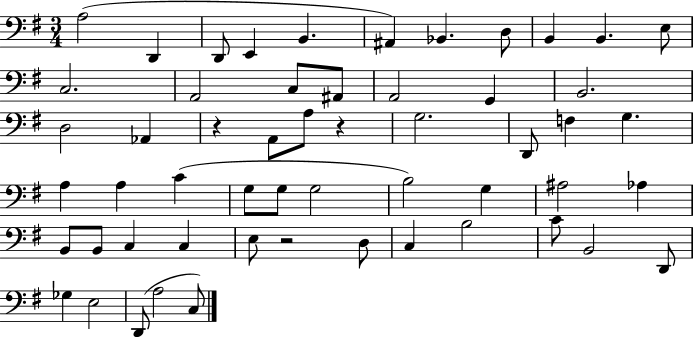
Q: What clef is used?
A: bass